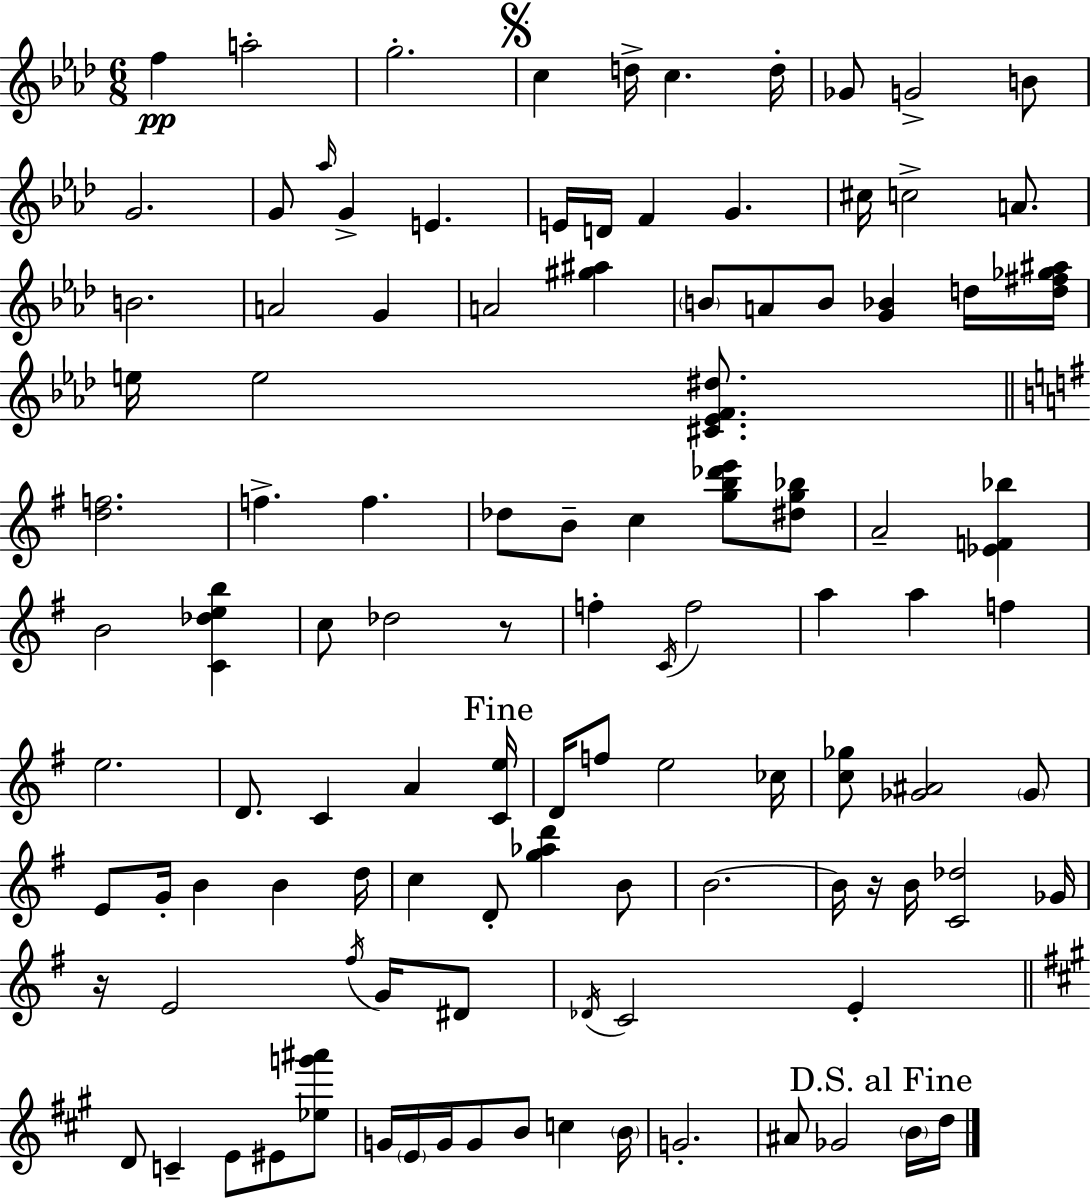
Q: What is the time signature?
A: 6/8